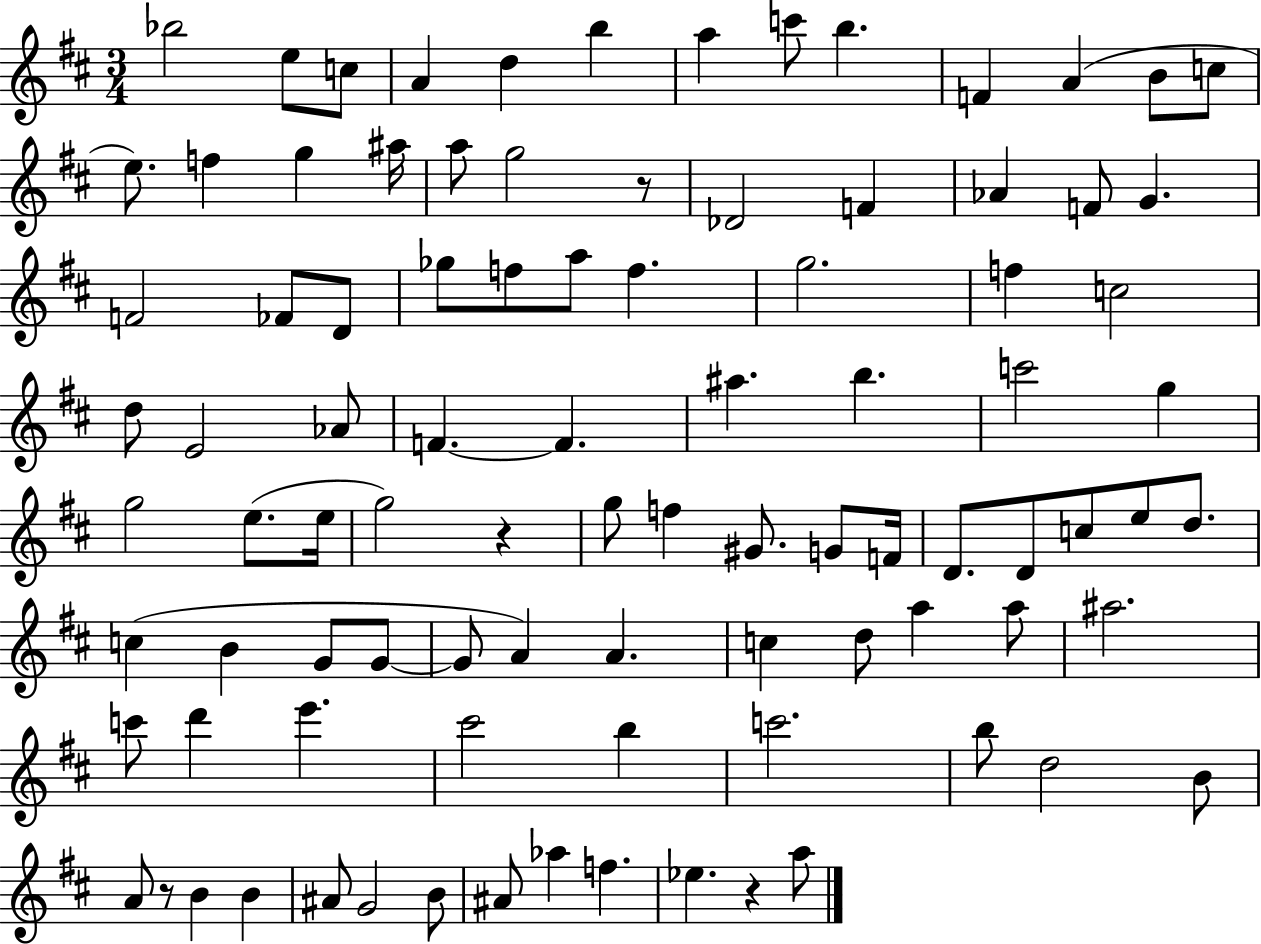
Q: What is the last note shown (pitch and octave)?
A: A5